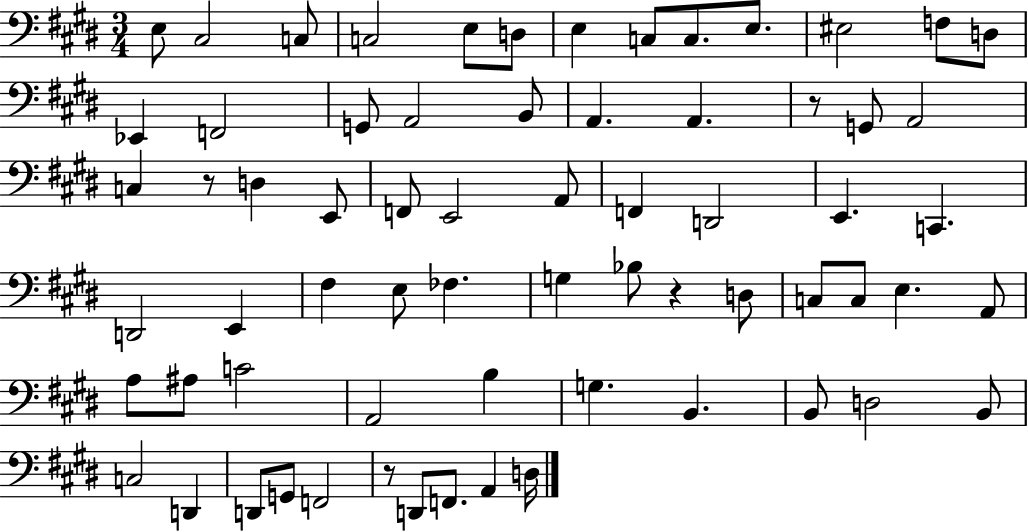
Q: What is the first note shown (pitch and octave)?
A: E3